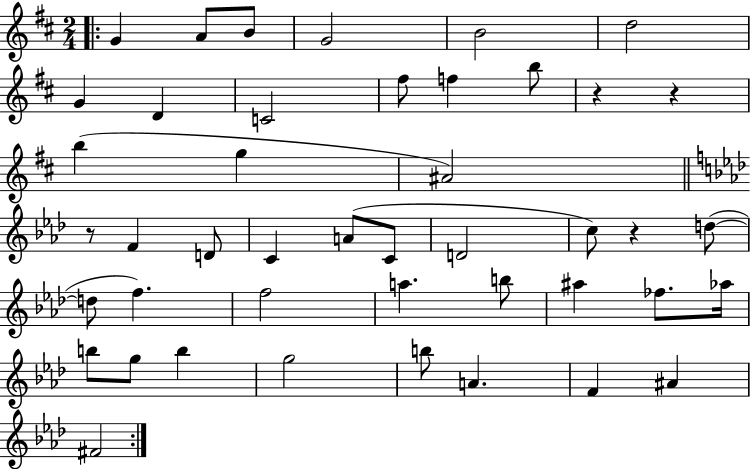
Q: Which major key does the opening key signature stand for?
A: D major